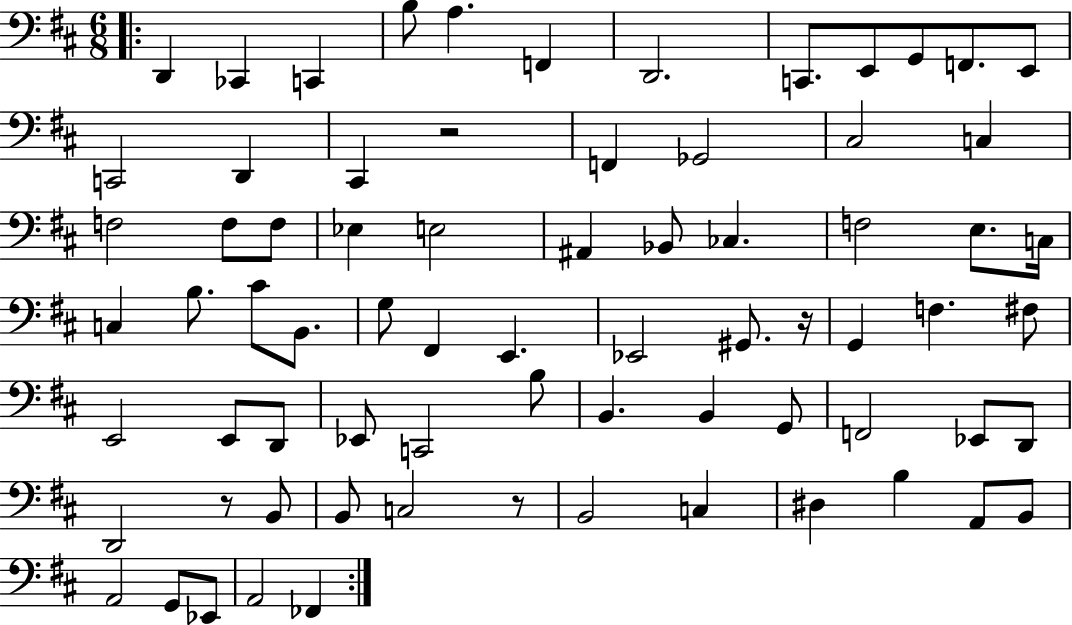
{
  \clef bass
  \numericTimeSignature
  \time 6/8
  \key d \major
  \repeat volta 2 { \bar ".|:" d,4 ces,4 c,4 | b8 a4. f,4 | d,2. | c,8. e,8 g,8 f,8. e,8 | \break c,2 d,4 | cis,4 r2 | f,4 ges,2 | cis2 c4 | \break f2 f8 f8 | ees4 e2 | ais,4 bes,8 ces4. | f2 e8. c16 | \break c4 b8. cis'8 b,8. | g8 fis,4 e,4. | ees,2 gis,8. r16 | g,4 f4. fis8 | \break e,2 e,8 d,8 | ees,8 c,2 b8 | b,4. b,4 g,8 | f,2 ees,8 d,8 | \break d,2 r8 b,8 | b,8 c2 r8 | b,2 c4 | dis4 b4 a,8 b,8 | \break a,2 g,8 ees,8 | a,2 fes,4 | }
}